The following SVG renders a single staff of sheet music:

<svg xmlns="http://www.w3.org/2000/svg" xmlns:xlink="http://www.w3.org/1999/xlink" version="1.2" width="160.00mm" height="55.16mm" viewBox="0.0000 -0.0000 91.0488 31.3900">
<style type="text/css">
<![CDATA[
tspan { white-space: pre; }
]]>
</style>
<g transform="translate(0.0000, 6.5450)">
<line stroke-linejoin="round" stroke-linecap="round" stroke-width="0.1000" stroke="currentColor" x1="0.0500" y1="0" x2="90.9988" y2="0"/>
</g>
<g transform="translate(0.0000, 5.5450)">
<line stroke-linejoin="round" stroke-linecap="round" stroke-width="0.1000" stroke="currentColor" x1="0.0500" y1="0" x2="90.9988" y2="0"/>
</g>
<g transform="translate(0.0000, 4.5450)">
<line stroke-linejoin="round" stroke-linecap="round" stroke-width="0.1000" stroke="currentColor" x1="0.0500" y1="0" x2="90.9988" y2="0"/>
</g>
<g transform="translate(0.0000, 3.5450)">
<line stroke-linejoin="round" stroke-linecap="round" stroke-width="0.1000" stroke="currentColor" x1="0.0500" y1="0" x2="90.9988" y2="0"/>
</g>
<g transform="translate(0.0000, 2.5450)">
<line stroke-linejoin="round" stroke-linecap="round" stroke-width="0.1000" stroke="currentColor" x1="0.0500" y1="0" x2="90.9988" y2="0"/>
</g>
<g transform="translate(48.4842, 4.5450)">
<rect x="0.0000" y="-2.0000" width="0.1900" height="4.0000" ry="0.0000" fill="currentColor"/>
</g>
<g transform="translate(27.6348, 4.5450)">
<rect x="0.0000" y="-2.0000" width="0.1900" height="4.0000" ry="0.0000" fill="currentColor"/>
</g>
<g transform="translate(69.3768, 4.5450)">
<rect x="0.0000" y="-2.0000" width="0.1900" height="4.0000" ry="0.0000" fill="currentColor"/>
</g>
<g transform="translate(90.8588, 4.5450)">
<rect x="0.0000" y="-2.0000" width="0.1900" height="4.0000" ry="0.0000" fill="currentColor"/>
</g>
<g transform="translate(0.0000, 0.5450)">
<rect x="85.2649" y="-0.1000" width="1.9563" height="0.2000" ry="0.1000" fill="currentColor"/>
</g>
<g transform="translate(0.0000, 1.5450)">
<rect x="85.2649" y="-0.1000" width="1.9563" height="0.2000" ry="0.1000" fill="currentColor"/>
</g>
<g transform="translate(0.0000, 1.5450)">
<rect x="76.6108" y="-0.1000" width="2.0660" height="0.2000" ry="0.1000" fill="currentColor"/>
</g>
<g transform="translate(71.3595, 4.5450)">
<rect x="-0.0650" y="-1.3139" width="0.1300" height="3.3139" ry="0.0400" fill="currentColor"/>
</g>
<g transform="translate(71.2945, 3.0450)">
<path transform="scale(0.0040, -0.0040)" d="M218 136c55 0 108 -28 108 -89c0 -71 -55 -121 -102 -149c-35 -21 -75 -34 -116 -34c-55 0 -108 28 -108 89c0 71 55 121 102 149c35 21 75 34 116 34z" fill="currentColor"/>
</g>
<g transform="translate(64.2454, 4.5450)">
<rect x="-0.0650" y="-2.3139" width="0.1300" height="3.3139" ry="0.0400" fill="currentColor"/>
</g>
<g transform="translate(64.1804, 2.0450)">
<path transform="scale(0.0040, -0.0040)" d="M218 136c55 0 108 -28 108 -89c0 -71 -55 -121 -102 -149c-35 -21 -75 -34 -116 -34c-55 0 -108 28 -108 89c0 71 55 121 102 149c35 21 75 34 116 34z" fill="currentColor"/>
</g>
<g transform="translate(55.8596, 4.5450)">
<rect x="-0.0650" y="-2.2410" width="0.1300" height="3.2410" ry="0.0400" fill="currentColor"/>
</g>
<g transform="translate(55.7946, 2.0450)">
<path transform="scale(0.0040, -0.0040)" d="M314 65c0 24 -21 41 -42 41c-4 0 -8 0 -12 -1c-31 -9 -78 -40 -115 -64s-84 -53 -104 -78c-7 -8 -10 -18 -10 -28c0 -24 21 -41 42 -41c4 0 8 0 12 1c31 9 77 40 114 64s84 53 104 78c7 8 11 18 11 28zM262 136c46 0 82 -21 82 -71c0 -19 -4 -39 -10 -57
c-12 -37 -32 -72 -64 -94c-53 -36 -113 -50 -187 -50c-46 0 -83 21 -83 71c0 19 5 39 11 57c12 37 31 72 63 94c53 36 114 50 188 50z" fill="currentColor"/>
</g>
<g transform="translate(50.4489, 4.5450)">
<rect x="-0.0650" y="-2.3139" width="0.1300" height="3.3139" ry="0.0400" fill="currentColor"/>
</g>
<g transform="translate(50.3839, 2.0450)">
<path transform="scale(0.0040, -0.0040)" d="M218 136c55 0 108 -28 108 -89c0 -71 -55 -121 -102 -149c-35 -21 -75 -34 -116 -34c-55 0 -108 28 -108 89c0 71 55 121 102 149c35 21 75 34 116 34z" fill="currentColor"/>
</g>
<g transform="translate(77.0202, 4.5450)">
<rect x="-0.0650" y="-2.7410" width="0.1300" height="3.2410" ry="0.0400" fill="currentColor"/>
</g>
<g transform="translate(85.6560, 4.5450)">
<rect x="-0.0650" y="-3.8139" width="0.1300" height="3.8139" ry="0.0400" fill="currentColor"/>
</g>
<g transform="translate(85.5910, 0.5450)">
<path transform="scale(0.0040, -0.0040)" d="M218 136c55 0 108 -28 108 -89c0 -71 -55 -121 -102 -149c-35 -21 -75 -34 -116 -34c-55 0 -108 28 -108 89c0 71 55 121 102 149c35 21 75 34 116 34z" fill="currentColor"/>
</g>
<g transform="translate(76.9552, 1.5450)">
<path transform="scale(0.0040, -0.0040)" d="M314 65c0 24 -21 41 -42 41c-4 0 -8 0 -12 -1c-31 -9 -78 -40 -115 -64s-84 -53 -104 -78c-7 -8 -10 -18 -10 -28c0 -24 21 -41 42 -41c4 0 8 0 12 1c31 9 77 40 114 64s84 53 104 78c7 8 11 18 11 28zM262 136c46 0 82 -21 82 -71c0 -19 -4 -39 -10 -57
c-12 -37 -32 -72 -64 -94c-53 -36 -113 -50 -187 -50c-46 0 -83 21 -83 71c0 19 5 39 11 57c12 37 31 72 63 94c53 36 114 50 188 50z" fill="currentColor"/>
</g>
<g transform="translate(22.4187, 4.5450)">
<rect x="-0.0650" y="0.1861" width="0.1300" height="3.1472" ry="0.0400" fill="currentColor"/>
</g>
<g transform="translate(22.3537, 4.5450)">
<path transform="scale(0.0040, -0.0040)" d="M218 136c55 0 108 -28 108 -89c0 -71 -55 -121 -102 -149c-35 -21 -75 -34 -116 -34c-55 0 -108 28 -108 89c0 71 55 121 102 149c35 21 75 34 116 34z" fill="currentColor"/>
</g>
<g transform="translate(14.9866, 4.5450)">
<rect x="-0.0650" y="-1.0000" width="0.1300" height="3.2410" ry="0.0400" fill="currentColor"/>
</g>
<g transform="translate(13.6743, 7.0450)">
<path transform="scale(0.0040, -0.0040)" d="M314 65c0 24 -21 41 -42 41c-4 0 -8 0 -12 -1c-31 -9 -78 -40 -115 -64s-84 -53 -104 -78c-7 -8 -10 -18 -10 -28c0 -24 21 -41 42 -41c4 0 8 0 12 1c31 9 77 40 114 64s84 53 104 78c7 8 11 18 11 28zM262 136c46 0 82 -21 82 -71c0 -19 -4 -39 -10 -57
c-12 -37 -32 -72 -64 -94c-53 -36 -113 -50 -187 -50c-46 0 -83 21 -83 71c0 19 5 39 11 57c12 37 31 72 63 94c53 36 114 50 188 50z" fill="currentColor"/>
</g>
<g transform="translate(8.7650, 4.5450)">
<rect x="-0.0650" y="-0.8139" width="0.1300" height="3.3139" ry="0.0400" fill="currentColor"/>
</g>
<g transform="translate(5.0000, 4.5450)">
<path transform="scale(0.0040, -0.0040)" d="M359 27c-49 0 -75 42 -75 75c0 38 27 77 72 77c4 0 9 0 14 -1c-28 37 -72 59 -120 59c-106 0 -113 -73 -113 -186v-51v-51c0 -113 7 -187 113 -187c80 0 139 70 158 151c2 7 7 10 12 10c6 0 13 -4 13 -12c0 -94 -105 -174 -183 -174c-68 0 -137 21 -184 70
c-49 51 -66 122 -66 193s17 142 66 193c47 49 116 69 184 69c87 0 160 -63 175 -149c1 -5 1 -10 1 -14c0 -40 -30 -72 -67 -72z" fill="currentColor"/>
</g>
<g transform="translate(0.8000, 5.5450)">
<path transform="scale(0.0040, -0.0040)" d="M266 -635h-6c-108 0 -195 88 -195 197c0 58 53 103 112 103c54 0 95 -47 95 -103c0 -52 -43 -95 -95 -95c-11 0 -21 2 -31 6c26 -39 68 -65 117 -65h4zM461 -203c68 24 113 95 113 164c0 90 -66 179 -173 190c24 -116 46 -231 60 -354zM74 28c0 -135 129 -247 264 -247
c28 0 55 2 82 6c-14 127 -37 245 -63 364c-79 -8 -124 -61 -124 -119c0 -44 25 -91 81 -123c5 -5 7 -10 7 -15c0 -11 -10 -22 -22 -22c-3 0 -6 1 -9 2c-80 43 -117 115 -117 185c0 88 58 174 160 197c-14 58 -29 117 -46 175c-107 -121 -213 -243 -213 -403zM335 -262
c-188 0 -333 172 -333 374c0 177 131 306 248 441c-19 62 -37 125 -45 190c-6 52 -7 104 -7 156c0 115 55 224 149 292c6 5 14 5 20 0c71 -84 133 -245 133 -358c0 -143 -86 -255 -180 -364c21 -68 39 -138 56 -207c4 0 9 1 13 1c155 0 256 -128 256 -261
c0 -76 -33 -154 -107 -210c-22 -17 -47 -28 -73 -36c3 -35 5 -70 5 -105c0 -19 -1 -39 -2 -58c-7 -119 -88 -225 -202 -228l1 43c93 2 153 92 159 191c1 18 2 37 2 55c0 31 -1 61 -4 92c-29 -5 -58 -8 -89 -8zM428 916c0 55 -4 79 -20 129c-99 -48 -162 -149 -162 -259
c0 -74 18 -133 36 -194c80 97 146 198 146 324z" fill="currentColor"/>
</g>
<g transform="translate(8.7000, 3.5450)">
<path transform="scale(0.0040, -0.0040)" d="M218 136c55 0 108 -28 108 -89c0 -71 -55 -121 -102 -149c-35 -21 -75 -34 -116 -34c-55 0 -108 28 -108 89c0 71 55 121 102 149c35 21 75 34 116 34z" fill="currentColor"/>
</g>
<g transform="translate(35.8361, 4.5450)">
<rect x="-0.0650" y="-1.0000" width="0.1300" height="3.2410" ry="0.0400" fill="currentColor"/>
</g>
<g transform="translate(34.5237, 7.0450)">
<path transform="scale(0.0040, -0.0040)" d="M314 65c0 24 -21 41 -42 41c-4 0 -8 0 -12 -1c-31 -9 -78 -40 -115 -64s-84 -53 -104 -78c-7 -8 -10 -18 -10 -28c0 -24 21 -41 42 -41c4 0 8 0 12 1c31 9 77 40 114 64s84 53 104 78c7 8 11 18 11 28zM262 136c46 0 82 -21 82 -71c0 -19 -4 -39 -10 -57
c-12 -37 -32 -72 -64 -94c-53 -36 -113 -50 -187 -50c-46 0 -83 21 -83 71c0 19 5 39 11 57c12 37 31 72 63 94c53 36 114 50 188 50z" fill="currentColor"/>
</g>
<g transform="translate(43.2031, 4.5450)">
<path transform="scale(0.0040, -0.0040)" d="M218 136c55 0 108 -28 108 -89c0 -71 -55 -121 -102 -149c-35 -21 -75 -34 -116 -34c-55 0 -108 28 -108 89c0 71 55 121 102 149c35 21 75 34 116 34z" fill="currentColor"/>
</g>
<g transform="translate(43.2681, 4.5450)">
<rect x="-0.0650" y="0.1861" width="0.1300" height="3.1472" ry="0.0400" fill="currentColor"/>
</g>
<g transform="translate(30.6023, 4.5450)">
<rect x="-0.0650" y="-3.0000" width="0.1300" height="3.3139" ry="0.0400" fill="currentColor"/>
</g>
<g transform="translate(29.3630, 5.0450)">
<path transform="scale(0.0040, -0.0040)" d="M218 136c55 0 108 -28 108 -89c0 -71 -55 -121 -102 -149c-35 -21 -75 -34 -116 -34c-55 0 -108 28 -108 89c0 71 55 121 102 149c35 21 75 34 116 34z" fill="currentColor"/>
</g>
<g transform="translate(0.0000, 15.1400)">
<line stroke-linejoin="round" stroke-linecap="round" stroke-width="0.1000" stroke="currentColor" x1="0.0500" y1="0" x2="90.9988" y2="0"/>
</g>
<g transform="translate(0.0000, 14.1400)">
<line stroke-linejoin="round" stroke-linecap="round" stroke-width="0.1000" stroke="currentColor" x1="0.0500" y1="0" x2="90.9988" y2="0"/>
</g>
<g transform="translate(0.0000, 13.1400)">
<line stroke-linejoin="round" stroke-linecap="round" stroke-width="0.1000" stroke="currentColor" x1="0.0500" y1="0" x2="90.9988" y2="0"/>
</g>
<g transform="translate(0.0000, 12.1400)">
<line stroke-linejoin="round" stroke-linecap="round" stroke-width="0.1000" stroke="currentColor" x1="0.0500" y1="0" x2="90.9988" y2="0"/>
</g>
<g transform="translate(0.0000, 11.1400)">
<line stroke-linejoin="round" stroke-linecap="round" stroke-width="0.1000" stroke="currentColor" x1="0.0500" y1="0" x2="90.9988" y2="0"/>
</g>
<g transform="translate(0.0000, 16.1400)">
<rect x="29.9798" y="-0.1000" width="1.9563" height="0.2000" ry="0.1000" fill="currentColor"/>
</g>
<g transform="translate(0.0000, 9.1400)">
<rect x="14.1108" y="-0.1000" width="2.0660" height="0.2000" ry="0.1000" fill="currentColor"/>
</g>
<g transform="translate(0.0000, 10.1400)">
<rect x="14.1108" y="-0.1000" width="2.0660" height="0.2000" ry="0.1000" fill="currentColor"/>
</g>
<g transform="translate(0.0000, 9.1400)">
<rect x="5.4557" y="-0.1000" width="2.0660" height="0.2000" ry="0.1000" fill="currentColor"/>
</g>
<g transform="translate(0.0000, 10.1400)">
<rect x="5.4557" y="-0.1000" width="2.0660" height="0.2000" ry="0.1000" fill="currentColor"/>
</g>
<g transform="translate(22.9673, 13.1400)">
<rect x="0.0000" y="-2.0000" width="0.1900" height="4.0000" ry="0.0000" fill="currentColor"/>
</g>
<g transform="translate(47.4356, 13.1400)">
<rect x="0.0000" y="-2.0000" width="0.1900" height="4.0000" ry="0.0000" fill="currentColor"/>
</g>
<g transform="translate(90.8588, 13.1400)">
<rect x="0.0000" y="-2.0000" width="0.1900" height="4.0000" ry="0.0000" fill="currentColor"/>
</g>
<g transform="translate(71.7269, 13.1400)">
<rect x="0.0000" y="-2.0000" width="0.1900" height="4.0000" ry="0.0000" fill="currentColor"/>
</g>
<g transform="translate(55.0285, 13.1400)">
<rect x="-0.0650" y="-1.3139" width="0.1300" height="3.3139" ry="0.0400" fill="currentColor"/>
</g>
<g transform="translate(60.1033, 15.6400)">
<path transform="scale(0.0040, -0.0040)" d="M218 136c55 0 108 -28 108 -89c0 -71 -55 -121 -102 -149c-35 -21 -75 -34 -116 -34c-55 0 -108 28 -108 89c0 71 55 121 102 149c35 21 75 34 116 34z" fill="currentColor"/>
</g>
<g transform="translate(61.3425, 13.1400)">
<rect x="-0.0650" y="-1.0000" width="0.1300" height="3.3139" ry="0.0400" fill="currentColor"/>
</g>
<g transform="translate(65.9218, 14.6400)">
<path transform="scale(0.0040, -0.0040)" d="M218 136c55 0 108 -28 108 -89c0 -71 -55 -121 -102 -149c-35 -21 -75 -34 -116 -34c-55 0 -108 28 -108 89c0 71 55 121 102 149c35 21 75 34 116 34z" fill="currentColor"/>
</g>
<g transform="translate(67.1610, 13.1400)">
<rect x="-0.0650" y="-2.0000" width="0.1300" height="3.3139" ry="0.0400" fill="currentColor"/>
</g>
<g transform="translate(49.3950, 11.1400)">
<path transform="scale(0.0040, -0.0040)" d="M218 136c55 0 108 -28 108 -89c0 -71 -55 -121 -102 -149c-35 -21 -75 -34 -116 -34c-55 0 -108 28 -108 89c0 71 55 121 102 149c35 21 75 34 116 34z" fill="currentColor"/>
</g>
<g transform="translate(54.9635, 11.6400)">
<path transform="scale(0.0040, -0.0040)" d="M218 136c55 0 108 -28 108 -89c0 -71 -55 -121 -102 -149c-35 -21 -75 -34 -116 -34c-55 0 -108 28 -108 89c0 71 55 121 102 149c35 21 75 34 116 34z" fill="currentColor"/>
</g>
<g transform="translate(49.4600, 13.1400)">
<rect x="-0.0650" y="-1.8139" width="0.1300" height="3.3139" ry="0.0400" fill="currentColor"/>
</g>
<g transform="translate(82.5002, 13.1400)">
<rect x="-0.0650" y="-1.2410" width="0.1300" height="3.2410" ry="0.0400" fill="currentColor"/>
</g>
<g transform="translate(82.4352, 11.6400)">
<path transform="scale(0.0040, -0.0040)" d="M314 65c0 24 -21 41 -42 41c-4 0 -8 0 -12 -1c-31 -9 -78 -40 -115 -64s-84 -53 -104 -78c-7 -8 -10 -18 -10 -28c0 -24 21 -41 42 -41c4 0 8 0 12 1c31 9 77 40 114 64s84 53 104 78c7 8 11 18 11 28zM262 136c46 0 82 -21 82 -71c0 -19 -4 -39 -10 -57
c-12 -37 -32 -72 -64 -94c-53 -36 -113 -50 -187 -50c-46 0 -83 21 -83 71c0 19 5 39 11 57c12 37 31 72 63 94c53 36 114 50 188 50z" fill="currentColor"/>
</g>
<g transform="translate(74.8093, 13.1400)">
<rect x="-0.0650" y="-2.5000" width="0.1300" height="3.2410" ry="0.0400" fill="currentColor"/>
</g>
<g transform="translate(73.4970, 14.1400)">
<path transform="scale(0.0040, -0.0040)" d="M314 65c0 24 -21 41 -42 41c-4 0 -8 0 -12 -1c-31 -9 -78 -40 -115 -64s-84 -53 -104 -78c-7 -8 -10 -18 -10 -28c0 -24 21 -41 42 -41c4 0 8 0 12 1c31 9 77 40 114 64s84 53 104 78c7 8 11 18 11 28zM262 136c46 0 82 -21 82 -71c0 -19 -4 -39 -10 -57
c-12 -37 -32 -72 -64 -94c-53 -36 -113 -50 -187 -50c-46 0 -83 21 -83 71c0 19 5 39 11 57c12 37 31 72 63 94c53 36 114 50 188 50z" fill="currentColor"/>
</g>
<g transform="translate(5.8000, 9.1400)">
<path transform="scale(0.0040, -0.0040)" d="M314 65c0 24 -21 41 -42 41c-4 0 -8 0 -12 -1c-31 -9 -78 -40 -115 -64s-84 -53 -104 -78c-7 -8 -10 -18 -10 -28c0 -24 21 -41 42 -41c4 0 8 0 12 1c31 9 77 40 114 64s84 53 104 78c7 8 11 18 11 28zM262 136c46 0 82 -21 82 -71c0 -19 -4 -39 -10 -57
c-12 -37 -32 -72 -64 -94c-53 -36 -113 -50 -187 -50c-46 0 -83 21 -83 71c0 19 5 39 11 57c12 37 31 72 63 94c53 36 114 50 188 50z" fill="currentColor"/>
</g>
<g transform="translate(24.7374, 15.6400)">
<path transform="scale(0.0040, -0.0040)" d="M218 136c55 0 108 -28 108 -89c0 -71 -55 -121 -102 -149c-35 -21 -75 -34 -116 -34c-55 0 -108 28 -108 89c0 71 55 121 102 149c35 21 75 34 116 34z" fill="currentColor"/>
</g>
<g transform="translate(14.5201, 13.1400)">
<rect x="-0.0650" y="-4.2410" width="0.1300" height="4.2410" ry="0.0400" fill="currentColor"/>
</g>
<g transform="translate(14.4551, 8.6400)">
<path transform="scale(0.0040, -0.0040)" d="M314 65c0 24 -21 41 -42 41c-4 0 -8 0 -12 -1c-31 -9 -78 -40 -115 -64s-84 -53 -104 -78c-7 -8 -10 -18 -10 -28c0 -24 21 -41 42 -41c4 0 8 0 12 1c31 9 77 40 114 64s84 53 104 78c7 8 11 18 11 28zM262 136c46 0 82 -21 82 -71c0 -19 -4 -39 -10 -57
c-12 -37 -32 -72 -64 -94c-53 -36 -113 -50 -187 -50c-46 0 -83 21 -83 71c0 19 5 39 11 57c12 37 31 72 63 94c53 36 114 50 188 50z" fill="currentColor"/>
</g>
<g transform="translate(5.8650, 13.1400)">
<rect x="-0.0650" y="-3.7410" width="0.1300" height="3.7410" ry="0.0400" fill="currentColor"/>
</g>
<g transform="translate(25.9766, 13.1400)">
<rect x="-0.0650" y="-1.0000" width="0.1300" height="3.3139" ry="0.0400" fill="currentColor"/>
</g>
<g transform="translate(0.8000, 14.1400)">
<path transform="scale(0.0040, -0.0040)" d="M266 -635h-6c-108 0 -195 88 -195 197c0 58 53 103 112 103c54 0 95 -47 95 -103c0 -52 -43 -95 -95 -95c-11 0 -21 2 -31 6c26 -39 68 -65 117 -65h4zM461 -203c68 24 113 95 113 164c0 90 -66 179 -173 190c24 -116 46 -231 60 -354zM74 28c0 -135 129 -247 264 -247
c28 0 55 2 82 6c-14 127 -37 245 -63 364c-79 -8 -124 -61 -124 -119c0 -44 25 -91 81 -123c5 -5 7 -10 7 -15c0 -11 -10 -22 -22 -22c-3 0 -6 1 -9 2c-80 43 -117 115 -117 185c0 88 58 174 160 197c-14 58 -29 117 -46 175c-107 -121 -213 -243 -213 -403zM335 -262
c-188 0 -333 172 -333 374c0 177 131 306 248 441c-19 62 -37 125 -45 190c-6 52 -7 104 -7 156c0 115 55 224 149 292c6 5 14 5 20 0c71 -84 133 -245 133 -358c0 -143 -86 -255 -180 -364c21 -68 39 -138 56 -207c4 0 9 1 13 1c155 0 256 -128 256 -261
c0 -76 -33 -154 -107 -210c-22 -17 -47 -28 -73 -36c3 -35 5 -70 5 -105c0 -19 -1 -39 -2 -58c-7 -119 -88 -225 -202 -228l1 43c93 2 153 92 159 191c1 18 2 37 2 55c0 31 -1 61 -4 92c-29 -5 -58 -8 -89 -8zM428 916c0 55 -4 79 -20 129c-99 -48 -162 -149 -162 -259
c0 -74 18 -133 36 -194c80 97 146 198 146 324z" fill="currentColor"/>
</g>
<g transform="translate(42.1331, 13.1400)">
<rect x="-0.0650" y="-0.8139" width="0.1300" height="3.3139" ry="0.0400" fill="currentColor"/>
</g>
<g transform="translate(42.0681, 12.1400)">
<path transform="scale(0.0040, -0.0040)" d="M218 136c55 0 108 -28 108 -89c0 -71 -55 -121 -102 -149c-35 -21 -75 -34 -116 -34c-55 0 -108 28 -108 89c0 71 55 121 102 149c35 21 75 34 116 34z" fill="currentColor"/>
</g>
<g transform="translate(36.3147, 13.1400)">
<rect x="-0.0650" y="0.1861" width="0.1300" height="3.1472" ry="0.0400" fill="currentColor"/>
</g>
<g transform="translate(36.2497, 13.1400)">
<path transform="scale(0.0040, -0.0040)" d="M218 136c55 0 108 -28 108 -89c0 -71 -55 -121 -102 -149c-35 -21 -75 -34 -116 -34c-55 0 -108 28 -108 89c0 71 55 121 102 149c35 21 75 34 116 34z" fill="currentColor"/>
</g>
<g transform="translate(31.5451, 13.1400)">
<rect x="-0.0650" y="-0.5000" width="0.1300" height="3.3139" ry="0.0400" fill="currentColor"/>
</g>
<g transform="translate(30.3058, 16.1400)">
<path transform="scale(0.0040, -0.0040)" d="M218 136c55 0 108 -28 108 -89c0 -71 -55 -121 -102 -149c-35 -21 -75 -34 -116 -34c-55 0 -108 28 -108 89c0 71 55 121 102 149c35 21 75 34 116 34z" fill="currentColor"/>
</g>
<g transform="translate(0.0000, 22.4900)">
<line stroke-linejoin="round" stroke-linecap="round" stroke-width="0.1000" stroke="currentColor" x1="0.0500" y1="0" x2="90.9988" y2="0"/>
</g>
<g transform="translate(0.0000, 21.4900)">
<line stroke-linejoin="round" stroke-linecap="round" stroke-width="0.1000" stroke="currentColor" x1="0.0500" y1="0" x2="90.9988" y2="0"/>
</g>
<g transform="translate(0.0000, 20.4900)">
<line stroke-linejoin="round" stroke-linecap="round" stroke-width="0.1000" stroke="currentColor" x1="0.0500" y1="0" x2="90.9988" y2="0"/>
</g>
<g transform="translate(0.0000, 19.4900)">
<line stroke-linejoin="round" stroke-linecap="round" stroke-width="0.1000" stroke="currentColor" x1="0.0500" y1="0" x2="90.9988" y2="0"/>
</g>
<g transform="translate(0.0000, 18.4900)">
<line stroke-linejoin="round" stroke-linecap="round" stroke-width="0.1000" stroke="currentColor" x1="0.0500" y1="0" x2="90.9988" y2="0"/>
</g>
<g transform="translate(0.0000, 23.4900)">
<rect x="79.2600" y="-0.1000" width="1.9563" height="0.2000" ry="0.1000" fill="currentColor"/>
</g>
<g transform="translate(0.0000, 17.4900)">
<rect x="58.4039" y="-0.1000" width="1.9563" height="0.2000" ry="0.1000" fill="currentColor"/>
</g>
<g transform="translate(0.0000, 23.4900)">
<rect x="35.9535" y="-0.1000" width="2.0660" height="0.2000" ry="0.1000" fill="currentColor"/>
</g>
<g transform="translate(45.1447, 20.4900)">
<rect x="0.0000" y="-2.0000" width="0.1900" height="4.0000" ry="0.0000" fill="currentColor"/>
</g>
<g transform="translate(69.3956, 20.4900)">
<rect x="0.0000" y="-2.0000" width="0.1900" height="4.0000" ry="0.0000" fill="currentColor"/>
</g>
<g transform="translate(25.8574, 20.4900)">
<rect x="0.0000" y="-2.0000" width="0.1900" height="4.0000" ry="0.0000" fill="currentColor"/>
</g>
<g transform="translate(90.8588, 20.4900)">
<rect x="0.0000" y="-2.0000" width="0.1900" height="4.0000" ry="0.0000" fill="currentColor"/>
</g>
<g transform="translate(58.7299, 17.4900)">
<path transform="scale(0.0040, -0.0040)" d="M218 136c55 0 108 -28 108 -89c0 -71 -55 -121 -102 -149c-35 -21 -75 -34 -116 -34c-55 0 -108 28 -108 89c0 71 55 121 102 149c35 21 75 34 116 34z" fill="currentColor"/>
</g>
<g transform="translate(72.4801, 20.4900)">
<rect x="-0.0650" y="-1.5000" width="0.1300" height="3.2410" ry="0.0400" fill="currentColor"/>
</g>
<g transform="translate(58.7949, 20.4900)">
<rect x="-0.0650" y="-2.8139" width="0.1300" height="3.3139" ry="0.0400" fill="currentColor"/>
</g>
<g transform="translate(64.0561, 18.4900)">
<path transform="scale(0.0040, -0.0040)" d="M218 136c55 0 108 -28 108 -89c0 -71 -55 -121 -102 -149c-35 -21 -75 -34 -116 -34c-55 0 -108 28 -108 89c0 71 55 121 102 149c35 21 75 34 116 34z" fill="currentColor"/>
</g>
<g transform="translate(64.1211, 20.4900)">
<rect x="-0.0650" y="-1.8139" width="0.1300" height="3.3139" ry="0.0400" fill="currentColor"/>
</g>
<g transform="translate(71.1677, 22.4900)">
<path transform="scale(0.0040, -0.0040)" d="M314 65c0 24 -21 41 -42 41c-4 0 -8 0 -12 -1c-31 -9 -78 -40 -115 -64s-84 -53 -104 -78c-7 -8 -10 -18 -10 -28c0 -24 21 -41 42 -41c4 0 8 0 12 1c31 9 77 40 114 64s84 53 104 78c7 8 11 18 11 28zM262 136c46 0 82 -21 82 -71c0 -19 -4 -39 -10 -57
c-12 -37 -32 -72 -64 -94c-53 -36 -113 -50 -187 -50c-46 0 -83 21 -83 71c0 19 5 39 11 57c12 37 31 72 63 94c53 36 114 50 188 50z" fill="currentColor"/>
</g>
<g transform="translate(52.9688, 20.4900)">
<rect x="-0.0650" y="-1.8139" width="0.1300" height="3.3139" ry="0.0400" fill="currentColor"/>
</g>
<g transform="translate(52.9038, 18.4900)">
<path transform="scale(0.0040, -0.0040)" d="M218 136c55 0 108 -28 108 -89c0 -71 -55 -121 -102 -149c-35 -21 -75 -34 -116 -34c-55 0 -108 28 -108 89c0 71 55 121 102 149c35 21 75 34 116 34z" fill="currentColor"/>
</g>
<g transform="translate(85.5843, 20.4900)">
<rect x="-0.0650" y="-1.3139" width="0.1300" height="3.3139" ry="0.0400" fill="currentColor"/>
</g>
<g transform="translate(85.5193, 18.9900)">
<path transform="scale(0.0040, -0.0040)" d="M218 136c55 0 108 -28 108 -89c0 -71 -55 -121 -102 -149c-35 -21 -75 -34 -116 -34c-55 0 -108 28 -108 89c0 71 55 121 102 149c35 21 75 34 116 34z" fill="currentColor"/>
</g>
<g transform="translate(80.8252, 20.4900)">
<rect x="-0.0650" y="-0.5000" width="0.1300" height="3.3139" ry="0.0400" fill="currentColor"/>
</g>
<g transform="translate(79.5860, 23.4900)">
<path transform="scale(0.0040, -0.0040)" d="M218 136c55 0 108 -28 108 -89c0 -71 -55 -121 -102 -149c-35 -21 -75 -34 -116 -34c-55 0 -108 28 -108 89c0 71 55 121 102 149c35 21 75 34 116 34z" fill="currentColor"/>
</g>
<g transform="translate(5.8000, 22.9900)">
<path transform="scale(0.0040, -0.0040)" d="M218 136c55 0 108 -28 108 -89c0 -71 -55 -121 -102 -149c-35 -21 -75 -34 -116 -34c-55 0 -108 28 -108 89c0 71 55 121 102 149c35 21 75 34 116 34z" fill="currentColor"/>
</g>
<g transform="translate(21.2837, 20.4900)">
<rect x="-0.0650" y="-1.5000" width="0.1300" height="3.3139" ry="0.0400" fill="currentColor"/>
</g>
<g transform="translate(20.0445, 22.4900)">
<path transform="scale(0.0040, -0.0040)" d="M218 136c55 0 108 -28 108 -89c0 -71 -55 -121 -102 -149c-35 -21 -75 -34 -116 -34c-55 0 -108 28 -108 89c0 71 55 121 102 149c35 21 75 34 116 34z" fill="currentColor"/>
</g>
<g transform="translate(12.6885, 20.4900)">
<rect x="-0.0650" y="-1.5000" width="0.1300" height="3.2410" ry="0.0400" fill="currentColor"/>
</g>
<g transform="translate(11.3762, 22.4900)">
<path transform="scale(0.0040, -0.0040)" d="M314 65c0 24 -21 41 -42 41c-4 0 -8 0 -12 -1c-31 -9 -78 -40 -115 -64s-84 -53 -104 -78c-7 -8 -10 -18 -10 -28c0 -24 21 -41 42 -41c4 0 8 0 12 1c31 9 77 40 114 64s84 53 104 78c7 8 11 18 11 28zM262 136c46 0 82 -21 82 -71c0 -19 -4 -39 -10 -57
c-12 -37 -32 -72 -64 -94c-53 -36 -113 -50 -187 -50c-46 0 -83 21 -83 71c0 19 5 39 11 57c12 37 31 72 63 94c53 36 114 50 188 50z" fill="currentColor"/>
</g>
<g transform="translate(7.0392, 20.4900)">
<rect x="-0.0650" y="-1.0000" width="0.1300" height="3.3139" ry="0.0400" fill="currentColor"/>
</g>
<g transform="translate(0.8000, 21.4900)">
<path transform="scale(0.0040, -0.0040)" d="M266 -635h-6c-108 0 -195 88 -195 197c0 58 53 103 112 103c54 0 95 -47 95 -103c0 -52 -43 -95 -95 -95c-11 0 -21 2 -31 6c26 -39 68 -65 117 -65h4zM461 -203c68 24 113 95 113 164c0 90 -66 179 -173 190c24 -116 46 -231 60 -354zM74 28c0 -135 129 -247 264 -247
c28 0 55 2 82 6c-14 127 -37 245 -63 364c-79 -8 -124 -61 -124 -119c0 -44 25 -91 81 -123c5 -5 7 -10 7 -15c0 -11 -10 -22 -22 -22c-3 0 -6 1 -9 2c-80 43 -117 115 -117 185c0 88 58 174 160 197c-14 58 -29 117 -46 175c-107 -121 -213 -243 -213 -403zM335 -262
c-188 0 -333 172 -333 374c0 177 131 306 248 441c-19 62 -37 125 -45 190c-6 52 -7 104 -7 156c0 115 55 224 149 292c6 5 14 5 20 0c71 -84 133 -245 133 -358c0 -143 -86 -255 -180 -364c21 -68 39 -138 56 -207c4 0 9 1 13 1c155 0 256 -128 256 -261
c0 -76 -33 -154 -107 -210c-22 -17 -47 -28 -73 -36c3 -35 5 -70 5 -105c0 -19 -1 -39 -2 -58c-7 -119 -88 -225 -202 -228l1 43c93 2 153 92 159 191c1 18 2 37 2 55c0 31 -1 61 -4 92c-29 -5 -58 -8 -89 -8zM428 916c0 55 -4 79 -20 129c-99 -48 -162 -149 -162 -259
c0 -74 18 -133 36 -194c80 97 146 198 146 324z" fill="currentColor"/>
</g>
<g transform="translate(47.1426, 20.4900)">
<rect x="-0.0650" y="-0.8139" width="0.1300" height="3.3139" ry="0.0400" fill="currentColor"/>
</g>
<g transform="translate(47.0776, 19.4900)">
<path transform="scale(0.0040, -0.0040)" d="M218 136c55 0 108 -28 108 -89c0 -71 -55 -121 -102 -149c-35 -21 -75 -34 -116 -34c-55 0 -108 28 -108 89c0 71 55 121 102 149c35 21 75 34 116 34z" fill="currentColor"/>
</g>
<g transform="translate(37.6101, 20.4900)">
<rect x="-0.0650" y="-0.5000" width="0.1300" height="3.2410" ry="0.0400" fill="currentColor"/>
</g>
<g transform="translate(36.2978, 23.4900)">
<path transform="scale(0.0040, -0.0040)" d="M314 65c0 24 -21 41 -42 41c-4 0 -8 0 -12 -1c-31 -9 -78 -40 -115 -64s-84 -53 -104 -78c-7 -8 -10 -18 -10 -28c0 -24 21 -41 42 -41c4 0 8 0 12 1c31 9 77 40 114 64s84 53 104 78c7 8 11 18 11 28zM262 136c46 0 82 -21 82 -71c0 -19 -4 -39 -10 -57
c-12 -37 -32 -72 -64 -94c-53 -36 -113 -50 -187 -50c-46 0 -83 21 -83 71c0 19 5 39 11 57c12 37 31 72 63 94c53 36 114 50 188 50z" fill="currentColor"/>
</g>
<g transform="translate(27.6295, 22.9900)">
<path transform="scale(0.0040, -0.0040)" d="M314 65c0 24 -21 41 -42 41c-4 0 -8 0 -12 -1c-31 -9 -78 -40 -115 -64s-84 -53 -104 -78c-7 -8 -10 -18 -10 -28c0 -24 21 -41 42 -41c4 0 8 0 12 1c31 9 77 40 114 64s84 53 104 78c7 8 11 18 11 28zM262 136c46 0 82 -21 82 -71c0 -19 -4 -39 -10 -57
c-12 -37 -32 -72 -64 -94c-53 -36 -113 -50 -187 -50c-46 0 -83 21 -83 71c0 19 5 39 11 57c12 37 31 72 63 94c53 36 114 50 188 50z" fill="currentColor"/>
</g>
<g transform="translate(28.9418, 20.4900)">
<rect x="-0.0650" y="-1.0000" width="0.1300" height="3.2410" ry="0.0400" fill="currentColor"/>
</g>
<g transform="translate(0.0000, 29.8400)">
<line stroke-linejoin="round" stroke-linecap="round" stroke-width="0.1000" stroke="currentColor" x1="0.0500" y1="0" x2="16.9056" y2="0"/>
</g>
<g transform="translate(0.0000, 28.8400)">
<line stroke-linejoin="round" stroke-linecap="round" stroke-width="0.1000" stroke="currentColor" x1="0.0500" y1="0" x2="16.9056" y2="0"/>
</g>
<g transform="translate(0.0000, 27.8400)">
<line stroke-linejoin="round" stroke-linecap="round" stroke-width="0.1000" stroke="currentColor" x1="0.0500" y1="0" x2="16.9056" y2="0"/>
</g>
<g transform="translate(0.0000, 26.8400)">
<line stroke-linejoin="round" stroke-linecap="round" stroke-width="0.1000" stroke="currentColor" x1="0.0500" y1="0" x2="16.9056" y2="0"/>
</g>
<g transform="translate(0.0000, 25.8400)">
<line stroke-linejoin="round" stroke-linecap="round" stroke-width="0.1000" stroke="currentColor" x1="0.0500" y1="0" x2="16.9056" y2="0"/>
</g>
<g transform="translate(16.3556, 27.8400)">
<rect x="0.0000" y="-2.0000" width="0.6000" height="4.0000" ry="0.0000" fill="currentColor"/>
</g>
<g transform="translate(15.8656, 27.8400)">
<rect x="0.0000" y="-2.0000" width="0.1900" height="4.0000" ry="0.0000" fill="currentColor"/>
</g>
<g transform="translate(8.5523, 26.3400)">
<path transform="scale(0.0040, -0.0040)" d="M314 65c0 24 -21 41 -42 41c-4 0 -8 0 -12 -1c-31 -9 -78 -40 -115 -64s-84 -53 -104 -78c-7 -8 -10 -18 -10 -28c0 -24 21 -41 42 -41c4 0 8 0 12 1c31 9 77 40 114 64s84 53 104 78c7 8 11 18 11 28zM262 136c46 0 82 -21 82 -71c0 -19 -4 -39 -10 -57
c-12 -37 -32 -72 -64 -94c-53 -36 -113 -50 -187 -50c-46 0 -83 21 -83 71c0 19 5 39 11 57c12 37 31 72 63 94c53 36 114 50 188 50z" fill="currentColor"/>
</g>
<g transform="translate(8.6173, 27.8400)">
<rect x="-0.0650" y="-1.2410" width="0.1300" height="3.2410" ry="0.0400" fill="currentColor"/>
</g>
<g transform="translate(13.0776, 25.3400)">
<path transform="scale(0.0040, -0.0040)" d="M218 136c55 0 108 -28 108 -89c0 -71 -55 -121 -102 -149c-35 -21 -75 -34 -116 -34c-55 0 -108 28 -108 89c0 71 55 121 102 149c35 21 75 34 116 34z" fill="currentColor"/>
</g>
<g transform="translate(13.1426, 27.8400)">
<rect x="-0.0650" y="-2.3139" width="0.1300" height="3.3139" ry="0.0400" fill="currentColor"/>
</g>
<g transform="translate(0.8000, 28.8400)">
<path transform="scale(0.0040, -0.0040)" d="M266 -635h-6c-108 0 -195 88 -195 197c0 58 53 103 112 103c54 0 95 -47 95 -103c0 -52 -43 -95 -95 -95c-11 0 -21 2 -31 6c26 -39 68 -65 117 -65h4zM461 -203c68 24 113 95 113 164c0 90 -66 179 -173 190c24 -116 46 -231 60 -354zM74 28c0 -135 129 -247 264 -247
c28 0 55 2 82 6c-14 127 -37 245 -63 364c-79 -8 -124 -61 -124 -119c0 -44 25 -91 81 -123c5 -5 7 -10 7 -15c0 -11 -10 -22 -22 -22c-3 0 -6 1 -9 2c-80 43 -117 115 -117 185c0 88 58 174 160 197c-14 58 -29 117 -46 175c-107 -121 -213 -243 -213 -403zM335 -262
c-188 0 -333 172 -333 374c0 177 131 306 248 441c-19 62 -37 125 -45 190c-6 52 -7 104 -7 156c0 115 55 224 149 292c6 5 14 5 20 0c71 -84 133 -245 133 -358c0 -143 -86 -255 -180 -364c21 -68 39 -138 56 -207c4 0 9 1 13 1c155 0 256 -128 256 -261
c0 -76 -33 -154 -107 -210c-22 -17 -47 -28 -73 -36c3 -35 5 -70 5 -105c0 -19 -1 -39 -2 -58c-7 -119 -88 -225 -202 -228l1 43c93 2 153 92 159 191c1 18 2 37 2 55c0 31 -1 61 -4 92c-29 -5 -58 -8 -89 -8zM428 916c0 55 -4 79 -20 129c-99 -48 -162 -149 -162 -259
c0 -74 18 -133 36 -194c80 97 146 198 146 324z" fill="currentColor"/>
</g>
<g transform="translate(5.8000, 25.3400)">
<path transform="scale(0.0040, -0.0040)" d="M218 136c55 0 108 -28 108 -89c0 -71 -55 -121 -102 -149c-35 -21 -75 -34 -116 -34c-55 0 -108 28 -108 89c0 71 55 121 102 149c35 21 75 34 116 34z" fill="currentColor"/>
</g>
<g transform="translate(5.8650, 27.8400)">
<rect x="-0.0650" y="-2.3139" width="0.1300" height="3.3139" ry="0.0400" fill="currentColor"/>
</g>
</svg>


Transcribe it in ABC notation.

X:1
T:
M:C
L:1/8
K:C
d2 D4 B2 | A2 D4 B2 | g2 g4 g2 | e2 a4 c'2 |
c'4 d'4 | D2 C2 B2 d2 | f2 e2 D2 F2 | G4 e4 |
D2 E4 E2 | D4 C4 | d2 f2 a2 f2 | E4 C2 e2 |
g2 e4 g2 |]